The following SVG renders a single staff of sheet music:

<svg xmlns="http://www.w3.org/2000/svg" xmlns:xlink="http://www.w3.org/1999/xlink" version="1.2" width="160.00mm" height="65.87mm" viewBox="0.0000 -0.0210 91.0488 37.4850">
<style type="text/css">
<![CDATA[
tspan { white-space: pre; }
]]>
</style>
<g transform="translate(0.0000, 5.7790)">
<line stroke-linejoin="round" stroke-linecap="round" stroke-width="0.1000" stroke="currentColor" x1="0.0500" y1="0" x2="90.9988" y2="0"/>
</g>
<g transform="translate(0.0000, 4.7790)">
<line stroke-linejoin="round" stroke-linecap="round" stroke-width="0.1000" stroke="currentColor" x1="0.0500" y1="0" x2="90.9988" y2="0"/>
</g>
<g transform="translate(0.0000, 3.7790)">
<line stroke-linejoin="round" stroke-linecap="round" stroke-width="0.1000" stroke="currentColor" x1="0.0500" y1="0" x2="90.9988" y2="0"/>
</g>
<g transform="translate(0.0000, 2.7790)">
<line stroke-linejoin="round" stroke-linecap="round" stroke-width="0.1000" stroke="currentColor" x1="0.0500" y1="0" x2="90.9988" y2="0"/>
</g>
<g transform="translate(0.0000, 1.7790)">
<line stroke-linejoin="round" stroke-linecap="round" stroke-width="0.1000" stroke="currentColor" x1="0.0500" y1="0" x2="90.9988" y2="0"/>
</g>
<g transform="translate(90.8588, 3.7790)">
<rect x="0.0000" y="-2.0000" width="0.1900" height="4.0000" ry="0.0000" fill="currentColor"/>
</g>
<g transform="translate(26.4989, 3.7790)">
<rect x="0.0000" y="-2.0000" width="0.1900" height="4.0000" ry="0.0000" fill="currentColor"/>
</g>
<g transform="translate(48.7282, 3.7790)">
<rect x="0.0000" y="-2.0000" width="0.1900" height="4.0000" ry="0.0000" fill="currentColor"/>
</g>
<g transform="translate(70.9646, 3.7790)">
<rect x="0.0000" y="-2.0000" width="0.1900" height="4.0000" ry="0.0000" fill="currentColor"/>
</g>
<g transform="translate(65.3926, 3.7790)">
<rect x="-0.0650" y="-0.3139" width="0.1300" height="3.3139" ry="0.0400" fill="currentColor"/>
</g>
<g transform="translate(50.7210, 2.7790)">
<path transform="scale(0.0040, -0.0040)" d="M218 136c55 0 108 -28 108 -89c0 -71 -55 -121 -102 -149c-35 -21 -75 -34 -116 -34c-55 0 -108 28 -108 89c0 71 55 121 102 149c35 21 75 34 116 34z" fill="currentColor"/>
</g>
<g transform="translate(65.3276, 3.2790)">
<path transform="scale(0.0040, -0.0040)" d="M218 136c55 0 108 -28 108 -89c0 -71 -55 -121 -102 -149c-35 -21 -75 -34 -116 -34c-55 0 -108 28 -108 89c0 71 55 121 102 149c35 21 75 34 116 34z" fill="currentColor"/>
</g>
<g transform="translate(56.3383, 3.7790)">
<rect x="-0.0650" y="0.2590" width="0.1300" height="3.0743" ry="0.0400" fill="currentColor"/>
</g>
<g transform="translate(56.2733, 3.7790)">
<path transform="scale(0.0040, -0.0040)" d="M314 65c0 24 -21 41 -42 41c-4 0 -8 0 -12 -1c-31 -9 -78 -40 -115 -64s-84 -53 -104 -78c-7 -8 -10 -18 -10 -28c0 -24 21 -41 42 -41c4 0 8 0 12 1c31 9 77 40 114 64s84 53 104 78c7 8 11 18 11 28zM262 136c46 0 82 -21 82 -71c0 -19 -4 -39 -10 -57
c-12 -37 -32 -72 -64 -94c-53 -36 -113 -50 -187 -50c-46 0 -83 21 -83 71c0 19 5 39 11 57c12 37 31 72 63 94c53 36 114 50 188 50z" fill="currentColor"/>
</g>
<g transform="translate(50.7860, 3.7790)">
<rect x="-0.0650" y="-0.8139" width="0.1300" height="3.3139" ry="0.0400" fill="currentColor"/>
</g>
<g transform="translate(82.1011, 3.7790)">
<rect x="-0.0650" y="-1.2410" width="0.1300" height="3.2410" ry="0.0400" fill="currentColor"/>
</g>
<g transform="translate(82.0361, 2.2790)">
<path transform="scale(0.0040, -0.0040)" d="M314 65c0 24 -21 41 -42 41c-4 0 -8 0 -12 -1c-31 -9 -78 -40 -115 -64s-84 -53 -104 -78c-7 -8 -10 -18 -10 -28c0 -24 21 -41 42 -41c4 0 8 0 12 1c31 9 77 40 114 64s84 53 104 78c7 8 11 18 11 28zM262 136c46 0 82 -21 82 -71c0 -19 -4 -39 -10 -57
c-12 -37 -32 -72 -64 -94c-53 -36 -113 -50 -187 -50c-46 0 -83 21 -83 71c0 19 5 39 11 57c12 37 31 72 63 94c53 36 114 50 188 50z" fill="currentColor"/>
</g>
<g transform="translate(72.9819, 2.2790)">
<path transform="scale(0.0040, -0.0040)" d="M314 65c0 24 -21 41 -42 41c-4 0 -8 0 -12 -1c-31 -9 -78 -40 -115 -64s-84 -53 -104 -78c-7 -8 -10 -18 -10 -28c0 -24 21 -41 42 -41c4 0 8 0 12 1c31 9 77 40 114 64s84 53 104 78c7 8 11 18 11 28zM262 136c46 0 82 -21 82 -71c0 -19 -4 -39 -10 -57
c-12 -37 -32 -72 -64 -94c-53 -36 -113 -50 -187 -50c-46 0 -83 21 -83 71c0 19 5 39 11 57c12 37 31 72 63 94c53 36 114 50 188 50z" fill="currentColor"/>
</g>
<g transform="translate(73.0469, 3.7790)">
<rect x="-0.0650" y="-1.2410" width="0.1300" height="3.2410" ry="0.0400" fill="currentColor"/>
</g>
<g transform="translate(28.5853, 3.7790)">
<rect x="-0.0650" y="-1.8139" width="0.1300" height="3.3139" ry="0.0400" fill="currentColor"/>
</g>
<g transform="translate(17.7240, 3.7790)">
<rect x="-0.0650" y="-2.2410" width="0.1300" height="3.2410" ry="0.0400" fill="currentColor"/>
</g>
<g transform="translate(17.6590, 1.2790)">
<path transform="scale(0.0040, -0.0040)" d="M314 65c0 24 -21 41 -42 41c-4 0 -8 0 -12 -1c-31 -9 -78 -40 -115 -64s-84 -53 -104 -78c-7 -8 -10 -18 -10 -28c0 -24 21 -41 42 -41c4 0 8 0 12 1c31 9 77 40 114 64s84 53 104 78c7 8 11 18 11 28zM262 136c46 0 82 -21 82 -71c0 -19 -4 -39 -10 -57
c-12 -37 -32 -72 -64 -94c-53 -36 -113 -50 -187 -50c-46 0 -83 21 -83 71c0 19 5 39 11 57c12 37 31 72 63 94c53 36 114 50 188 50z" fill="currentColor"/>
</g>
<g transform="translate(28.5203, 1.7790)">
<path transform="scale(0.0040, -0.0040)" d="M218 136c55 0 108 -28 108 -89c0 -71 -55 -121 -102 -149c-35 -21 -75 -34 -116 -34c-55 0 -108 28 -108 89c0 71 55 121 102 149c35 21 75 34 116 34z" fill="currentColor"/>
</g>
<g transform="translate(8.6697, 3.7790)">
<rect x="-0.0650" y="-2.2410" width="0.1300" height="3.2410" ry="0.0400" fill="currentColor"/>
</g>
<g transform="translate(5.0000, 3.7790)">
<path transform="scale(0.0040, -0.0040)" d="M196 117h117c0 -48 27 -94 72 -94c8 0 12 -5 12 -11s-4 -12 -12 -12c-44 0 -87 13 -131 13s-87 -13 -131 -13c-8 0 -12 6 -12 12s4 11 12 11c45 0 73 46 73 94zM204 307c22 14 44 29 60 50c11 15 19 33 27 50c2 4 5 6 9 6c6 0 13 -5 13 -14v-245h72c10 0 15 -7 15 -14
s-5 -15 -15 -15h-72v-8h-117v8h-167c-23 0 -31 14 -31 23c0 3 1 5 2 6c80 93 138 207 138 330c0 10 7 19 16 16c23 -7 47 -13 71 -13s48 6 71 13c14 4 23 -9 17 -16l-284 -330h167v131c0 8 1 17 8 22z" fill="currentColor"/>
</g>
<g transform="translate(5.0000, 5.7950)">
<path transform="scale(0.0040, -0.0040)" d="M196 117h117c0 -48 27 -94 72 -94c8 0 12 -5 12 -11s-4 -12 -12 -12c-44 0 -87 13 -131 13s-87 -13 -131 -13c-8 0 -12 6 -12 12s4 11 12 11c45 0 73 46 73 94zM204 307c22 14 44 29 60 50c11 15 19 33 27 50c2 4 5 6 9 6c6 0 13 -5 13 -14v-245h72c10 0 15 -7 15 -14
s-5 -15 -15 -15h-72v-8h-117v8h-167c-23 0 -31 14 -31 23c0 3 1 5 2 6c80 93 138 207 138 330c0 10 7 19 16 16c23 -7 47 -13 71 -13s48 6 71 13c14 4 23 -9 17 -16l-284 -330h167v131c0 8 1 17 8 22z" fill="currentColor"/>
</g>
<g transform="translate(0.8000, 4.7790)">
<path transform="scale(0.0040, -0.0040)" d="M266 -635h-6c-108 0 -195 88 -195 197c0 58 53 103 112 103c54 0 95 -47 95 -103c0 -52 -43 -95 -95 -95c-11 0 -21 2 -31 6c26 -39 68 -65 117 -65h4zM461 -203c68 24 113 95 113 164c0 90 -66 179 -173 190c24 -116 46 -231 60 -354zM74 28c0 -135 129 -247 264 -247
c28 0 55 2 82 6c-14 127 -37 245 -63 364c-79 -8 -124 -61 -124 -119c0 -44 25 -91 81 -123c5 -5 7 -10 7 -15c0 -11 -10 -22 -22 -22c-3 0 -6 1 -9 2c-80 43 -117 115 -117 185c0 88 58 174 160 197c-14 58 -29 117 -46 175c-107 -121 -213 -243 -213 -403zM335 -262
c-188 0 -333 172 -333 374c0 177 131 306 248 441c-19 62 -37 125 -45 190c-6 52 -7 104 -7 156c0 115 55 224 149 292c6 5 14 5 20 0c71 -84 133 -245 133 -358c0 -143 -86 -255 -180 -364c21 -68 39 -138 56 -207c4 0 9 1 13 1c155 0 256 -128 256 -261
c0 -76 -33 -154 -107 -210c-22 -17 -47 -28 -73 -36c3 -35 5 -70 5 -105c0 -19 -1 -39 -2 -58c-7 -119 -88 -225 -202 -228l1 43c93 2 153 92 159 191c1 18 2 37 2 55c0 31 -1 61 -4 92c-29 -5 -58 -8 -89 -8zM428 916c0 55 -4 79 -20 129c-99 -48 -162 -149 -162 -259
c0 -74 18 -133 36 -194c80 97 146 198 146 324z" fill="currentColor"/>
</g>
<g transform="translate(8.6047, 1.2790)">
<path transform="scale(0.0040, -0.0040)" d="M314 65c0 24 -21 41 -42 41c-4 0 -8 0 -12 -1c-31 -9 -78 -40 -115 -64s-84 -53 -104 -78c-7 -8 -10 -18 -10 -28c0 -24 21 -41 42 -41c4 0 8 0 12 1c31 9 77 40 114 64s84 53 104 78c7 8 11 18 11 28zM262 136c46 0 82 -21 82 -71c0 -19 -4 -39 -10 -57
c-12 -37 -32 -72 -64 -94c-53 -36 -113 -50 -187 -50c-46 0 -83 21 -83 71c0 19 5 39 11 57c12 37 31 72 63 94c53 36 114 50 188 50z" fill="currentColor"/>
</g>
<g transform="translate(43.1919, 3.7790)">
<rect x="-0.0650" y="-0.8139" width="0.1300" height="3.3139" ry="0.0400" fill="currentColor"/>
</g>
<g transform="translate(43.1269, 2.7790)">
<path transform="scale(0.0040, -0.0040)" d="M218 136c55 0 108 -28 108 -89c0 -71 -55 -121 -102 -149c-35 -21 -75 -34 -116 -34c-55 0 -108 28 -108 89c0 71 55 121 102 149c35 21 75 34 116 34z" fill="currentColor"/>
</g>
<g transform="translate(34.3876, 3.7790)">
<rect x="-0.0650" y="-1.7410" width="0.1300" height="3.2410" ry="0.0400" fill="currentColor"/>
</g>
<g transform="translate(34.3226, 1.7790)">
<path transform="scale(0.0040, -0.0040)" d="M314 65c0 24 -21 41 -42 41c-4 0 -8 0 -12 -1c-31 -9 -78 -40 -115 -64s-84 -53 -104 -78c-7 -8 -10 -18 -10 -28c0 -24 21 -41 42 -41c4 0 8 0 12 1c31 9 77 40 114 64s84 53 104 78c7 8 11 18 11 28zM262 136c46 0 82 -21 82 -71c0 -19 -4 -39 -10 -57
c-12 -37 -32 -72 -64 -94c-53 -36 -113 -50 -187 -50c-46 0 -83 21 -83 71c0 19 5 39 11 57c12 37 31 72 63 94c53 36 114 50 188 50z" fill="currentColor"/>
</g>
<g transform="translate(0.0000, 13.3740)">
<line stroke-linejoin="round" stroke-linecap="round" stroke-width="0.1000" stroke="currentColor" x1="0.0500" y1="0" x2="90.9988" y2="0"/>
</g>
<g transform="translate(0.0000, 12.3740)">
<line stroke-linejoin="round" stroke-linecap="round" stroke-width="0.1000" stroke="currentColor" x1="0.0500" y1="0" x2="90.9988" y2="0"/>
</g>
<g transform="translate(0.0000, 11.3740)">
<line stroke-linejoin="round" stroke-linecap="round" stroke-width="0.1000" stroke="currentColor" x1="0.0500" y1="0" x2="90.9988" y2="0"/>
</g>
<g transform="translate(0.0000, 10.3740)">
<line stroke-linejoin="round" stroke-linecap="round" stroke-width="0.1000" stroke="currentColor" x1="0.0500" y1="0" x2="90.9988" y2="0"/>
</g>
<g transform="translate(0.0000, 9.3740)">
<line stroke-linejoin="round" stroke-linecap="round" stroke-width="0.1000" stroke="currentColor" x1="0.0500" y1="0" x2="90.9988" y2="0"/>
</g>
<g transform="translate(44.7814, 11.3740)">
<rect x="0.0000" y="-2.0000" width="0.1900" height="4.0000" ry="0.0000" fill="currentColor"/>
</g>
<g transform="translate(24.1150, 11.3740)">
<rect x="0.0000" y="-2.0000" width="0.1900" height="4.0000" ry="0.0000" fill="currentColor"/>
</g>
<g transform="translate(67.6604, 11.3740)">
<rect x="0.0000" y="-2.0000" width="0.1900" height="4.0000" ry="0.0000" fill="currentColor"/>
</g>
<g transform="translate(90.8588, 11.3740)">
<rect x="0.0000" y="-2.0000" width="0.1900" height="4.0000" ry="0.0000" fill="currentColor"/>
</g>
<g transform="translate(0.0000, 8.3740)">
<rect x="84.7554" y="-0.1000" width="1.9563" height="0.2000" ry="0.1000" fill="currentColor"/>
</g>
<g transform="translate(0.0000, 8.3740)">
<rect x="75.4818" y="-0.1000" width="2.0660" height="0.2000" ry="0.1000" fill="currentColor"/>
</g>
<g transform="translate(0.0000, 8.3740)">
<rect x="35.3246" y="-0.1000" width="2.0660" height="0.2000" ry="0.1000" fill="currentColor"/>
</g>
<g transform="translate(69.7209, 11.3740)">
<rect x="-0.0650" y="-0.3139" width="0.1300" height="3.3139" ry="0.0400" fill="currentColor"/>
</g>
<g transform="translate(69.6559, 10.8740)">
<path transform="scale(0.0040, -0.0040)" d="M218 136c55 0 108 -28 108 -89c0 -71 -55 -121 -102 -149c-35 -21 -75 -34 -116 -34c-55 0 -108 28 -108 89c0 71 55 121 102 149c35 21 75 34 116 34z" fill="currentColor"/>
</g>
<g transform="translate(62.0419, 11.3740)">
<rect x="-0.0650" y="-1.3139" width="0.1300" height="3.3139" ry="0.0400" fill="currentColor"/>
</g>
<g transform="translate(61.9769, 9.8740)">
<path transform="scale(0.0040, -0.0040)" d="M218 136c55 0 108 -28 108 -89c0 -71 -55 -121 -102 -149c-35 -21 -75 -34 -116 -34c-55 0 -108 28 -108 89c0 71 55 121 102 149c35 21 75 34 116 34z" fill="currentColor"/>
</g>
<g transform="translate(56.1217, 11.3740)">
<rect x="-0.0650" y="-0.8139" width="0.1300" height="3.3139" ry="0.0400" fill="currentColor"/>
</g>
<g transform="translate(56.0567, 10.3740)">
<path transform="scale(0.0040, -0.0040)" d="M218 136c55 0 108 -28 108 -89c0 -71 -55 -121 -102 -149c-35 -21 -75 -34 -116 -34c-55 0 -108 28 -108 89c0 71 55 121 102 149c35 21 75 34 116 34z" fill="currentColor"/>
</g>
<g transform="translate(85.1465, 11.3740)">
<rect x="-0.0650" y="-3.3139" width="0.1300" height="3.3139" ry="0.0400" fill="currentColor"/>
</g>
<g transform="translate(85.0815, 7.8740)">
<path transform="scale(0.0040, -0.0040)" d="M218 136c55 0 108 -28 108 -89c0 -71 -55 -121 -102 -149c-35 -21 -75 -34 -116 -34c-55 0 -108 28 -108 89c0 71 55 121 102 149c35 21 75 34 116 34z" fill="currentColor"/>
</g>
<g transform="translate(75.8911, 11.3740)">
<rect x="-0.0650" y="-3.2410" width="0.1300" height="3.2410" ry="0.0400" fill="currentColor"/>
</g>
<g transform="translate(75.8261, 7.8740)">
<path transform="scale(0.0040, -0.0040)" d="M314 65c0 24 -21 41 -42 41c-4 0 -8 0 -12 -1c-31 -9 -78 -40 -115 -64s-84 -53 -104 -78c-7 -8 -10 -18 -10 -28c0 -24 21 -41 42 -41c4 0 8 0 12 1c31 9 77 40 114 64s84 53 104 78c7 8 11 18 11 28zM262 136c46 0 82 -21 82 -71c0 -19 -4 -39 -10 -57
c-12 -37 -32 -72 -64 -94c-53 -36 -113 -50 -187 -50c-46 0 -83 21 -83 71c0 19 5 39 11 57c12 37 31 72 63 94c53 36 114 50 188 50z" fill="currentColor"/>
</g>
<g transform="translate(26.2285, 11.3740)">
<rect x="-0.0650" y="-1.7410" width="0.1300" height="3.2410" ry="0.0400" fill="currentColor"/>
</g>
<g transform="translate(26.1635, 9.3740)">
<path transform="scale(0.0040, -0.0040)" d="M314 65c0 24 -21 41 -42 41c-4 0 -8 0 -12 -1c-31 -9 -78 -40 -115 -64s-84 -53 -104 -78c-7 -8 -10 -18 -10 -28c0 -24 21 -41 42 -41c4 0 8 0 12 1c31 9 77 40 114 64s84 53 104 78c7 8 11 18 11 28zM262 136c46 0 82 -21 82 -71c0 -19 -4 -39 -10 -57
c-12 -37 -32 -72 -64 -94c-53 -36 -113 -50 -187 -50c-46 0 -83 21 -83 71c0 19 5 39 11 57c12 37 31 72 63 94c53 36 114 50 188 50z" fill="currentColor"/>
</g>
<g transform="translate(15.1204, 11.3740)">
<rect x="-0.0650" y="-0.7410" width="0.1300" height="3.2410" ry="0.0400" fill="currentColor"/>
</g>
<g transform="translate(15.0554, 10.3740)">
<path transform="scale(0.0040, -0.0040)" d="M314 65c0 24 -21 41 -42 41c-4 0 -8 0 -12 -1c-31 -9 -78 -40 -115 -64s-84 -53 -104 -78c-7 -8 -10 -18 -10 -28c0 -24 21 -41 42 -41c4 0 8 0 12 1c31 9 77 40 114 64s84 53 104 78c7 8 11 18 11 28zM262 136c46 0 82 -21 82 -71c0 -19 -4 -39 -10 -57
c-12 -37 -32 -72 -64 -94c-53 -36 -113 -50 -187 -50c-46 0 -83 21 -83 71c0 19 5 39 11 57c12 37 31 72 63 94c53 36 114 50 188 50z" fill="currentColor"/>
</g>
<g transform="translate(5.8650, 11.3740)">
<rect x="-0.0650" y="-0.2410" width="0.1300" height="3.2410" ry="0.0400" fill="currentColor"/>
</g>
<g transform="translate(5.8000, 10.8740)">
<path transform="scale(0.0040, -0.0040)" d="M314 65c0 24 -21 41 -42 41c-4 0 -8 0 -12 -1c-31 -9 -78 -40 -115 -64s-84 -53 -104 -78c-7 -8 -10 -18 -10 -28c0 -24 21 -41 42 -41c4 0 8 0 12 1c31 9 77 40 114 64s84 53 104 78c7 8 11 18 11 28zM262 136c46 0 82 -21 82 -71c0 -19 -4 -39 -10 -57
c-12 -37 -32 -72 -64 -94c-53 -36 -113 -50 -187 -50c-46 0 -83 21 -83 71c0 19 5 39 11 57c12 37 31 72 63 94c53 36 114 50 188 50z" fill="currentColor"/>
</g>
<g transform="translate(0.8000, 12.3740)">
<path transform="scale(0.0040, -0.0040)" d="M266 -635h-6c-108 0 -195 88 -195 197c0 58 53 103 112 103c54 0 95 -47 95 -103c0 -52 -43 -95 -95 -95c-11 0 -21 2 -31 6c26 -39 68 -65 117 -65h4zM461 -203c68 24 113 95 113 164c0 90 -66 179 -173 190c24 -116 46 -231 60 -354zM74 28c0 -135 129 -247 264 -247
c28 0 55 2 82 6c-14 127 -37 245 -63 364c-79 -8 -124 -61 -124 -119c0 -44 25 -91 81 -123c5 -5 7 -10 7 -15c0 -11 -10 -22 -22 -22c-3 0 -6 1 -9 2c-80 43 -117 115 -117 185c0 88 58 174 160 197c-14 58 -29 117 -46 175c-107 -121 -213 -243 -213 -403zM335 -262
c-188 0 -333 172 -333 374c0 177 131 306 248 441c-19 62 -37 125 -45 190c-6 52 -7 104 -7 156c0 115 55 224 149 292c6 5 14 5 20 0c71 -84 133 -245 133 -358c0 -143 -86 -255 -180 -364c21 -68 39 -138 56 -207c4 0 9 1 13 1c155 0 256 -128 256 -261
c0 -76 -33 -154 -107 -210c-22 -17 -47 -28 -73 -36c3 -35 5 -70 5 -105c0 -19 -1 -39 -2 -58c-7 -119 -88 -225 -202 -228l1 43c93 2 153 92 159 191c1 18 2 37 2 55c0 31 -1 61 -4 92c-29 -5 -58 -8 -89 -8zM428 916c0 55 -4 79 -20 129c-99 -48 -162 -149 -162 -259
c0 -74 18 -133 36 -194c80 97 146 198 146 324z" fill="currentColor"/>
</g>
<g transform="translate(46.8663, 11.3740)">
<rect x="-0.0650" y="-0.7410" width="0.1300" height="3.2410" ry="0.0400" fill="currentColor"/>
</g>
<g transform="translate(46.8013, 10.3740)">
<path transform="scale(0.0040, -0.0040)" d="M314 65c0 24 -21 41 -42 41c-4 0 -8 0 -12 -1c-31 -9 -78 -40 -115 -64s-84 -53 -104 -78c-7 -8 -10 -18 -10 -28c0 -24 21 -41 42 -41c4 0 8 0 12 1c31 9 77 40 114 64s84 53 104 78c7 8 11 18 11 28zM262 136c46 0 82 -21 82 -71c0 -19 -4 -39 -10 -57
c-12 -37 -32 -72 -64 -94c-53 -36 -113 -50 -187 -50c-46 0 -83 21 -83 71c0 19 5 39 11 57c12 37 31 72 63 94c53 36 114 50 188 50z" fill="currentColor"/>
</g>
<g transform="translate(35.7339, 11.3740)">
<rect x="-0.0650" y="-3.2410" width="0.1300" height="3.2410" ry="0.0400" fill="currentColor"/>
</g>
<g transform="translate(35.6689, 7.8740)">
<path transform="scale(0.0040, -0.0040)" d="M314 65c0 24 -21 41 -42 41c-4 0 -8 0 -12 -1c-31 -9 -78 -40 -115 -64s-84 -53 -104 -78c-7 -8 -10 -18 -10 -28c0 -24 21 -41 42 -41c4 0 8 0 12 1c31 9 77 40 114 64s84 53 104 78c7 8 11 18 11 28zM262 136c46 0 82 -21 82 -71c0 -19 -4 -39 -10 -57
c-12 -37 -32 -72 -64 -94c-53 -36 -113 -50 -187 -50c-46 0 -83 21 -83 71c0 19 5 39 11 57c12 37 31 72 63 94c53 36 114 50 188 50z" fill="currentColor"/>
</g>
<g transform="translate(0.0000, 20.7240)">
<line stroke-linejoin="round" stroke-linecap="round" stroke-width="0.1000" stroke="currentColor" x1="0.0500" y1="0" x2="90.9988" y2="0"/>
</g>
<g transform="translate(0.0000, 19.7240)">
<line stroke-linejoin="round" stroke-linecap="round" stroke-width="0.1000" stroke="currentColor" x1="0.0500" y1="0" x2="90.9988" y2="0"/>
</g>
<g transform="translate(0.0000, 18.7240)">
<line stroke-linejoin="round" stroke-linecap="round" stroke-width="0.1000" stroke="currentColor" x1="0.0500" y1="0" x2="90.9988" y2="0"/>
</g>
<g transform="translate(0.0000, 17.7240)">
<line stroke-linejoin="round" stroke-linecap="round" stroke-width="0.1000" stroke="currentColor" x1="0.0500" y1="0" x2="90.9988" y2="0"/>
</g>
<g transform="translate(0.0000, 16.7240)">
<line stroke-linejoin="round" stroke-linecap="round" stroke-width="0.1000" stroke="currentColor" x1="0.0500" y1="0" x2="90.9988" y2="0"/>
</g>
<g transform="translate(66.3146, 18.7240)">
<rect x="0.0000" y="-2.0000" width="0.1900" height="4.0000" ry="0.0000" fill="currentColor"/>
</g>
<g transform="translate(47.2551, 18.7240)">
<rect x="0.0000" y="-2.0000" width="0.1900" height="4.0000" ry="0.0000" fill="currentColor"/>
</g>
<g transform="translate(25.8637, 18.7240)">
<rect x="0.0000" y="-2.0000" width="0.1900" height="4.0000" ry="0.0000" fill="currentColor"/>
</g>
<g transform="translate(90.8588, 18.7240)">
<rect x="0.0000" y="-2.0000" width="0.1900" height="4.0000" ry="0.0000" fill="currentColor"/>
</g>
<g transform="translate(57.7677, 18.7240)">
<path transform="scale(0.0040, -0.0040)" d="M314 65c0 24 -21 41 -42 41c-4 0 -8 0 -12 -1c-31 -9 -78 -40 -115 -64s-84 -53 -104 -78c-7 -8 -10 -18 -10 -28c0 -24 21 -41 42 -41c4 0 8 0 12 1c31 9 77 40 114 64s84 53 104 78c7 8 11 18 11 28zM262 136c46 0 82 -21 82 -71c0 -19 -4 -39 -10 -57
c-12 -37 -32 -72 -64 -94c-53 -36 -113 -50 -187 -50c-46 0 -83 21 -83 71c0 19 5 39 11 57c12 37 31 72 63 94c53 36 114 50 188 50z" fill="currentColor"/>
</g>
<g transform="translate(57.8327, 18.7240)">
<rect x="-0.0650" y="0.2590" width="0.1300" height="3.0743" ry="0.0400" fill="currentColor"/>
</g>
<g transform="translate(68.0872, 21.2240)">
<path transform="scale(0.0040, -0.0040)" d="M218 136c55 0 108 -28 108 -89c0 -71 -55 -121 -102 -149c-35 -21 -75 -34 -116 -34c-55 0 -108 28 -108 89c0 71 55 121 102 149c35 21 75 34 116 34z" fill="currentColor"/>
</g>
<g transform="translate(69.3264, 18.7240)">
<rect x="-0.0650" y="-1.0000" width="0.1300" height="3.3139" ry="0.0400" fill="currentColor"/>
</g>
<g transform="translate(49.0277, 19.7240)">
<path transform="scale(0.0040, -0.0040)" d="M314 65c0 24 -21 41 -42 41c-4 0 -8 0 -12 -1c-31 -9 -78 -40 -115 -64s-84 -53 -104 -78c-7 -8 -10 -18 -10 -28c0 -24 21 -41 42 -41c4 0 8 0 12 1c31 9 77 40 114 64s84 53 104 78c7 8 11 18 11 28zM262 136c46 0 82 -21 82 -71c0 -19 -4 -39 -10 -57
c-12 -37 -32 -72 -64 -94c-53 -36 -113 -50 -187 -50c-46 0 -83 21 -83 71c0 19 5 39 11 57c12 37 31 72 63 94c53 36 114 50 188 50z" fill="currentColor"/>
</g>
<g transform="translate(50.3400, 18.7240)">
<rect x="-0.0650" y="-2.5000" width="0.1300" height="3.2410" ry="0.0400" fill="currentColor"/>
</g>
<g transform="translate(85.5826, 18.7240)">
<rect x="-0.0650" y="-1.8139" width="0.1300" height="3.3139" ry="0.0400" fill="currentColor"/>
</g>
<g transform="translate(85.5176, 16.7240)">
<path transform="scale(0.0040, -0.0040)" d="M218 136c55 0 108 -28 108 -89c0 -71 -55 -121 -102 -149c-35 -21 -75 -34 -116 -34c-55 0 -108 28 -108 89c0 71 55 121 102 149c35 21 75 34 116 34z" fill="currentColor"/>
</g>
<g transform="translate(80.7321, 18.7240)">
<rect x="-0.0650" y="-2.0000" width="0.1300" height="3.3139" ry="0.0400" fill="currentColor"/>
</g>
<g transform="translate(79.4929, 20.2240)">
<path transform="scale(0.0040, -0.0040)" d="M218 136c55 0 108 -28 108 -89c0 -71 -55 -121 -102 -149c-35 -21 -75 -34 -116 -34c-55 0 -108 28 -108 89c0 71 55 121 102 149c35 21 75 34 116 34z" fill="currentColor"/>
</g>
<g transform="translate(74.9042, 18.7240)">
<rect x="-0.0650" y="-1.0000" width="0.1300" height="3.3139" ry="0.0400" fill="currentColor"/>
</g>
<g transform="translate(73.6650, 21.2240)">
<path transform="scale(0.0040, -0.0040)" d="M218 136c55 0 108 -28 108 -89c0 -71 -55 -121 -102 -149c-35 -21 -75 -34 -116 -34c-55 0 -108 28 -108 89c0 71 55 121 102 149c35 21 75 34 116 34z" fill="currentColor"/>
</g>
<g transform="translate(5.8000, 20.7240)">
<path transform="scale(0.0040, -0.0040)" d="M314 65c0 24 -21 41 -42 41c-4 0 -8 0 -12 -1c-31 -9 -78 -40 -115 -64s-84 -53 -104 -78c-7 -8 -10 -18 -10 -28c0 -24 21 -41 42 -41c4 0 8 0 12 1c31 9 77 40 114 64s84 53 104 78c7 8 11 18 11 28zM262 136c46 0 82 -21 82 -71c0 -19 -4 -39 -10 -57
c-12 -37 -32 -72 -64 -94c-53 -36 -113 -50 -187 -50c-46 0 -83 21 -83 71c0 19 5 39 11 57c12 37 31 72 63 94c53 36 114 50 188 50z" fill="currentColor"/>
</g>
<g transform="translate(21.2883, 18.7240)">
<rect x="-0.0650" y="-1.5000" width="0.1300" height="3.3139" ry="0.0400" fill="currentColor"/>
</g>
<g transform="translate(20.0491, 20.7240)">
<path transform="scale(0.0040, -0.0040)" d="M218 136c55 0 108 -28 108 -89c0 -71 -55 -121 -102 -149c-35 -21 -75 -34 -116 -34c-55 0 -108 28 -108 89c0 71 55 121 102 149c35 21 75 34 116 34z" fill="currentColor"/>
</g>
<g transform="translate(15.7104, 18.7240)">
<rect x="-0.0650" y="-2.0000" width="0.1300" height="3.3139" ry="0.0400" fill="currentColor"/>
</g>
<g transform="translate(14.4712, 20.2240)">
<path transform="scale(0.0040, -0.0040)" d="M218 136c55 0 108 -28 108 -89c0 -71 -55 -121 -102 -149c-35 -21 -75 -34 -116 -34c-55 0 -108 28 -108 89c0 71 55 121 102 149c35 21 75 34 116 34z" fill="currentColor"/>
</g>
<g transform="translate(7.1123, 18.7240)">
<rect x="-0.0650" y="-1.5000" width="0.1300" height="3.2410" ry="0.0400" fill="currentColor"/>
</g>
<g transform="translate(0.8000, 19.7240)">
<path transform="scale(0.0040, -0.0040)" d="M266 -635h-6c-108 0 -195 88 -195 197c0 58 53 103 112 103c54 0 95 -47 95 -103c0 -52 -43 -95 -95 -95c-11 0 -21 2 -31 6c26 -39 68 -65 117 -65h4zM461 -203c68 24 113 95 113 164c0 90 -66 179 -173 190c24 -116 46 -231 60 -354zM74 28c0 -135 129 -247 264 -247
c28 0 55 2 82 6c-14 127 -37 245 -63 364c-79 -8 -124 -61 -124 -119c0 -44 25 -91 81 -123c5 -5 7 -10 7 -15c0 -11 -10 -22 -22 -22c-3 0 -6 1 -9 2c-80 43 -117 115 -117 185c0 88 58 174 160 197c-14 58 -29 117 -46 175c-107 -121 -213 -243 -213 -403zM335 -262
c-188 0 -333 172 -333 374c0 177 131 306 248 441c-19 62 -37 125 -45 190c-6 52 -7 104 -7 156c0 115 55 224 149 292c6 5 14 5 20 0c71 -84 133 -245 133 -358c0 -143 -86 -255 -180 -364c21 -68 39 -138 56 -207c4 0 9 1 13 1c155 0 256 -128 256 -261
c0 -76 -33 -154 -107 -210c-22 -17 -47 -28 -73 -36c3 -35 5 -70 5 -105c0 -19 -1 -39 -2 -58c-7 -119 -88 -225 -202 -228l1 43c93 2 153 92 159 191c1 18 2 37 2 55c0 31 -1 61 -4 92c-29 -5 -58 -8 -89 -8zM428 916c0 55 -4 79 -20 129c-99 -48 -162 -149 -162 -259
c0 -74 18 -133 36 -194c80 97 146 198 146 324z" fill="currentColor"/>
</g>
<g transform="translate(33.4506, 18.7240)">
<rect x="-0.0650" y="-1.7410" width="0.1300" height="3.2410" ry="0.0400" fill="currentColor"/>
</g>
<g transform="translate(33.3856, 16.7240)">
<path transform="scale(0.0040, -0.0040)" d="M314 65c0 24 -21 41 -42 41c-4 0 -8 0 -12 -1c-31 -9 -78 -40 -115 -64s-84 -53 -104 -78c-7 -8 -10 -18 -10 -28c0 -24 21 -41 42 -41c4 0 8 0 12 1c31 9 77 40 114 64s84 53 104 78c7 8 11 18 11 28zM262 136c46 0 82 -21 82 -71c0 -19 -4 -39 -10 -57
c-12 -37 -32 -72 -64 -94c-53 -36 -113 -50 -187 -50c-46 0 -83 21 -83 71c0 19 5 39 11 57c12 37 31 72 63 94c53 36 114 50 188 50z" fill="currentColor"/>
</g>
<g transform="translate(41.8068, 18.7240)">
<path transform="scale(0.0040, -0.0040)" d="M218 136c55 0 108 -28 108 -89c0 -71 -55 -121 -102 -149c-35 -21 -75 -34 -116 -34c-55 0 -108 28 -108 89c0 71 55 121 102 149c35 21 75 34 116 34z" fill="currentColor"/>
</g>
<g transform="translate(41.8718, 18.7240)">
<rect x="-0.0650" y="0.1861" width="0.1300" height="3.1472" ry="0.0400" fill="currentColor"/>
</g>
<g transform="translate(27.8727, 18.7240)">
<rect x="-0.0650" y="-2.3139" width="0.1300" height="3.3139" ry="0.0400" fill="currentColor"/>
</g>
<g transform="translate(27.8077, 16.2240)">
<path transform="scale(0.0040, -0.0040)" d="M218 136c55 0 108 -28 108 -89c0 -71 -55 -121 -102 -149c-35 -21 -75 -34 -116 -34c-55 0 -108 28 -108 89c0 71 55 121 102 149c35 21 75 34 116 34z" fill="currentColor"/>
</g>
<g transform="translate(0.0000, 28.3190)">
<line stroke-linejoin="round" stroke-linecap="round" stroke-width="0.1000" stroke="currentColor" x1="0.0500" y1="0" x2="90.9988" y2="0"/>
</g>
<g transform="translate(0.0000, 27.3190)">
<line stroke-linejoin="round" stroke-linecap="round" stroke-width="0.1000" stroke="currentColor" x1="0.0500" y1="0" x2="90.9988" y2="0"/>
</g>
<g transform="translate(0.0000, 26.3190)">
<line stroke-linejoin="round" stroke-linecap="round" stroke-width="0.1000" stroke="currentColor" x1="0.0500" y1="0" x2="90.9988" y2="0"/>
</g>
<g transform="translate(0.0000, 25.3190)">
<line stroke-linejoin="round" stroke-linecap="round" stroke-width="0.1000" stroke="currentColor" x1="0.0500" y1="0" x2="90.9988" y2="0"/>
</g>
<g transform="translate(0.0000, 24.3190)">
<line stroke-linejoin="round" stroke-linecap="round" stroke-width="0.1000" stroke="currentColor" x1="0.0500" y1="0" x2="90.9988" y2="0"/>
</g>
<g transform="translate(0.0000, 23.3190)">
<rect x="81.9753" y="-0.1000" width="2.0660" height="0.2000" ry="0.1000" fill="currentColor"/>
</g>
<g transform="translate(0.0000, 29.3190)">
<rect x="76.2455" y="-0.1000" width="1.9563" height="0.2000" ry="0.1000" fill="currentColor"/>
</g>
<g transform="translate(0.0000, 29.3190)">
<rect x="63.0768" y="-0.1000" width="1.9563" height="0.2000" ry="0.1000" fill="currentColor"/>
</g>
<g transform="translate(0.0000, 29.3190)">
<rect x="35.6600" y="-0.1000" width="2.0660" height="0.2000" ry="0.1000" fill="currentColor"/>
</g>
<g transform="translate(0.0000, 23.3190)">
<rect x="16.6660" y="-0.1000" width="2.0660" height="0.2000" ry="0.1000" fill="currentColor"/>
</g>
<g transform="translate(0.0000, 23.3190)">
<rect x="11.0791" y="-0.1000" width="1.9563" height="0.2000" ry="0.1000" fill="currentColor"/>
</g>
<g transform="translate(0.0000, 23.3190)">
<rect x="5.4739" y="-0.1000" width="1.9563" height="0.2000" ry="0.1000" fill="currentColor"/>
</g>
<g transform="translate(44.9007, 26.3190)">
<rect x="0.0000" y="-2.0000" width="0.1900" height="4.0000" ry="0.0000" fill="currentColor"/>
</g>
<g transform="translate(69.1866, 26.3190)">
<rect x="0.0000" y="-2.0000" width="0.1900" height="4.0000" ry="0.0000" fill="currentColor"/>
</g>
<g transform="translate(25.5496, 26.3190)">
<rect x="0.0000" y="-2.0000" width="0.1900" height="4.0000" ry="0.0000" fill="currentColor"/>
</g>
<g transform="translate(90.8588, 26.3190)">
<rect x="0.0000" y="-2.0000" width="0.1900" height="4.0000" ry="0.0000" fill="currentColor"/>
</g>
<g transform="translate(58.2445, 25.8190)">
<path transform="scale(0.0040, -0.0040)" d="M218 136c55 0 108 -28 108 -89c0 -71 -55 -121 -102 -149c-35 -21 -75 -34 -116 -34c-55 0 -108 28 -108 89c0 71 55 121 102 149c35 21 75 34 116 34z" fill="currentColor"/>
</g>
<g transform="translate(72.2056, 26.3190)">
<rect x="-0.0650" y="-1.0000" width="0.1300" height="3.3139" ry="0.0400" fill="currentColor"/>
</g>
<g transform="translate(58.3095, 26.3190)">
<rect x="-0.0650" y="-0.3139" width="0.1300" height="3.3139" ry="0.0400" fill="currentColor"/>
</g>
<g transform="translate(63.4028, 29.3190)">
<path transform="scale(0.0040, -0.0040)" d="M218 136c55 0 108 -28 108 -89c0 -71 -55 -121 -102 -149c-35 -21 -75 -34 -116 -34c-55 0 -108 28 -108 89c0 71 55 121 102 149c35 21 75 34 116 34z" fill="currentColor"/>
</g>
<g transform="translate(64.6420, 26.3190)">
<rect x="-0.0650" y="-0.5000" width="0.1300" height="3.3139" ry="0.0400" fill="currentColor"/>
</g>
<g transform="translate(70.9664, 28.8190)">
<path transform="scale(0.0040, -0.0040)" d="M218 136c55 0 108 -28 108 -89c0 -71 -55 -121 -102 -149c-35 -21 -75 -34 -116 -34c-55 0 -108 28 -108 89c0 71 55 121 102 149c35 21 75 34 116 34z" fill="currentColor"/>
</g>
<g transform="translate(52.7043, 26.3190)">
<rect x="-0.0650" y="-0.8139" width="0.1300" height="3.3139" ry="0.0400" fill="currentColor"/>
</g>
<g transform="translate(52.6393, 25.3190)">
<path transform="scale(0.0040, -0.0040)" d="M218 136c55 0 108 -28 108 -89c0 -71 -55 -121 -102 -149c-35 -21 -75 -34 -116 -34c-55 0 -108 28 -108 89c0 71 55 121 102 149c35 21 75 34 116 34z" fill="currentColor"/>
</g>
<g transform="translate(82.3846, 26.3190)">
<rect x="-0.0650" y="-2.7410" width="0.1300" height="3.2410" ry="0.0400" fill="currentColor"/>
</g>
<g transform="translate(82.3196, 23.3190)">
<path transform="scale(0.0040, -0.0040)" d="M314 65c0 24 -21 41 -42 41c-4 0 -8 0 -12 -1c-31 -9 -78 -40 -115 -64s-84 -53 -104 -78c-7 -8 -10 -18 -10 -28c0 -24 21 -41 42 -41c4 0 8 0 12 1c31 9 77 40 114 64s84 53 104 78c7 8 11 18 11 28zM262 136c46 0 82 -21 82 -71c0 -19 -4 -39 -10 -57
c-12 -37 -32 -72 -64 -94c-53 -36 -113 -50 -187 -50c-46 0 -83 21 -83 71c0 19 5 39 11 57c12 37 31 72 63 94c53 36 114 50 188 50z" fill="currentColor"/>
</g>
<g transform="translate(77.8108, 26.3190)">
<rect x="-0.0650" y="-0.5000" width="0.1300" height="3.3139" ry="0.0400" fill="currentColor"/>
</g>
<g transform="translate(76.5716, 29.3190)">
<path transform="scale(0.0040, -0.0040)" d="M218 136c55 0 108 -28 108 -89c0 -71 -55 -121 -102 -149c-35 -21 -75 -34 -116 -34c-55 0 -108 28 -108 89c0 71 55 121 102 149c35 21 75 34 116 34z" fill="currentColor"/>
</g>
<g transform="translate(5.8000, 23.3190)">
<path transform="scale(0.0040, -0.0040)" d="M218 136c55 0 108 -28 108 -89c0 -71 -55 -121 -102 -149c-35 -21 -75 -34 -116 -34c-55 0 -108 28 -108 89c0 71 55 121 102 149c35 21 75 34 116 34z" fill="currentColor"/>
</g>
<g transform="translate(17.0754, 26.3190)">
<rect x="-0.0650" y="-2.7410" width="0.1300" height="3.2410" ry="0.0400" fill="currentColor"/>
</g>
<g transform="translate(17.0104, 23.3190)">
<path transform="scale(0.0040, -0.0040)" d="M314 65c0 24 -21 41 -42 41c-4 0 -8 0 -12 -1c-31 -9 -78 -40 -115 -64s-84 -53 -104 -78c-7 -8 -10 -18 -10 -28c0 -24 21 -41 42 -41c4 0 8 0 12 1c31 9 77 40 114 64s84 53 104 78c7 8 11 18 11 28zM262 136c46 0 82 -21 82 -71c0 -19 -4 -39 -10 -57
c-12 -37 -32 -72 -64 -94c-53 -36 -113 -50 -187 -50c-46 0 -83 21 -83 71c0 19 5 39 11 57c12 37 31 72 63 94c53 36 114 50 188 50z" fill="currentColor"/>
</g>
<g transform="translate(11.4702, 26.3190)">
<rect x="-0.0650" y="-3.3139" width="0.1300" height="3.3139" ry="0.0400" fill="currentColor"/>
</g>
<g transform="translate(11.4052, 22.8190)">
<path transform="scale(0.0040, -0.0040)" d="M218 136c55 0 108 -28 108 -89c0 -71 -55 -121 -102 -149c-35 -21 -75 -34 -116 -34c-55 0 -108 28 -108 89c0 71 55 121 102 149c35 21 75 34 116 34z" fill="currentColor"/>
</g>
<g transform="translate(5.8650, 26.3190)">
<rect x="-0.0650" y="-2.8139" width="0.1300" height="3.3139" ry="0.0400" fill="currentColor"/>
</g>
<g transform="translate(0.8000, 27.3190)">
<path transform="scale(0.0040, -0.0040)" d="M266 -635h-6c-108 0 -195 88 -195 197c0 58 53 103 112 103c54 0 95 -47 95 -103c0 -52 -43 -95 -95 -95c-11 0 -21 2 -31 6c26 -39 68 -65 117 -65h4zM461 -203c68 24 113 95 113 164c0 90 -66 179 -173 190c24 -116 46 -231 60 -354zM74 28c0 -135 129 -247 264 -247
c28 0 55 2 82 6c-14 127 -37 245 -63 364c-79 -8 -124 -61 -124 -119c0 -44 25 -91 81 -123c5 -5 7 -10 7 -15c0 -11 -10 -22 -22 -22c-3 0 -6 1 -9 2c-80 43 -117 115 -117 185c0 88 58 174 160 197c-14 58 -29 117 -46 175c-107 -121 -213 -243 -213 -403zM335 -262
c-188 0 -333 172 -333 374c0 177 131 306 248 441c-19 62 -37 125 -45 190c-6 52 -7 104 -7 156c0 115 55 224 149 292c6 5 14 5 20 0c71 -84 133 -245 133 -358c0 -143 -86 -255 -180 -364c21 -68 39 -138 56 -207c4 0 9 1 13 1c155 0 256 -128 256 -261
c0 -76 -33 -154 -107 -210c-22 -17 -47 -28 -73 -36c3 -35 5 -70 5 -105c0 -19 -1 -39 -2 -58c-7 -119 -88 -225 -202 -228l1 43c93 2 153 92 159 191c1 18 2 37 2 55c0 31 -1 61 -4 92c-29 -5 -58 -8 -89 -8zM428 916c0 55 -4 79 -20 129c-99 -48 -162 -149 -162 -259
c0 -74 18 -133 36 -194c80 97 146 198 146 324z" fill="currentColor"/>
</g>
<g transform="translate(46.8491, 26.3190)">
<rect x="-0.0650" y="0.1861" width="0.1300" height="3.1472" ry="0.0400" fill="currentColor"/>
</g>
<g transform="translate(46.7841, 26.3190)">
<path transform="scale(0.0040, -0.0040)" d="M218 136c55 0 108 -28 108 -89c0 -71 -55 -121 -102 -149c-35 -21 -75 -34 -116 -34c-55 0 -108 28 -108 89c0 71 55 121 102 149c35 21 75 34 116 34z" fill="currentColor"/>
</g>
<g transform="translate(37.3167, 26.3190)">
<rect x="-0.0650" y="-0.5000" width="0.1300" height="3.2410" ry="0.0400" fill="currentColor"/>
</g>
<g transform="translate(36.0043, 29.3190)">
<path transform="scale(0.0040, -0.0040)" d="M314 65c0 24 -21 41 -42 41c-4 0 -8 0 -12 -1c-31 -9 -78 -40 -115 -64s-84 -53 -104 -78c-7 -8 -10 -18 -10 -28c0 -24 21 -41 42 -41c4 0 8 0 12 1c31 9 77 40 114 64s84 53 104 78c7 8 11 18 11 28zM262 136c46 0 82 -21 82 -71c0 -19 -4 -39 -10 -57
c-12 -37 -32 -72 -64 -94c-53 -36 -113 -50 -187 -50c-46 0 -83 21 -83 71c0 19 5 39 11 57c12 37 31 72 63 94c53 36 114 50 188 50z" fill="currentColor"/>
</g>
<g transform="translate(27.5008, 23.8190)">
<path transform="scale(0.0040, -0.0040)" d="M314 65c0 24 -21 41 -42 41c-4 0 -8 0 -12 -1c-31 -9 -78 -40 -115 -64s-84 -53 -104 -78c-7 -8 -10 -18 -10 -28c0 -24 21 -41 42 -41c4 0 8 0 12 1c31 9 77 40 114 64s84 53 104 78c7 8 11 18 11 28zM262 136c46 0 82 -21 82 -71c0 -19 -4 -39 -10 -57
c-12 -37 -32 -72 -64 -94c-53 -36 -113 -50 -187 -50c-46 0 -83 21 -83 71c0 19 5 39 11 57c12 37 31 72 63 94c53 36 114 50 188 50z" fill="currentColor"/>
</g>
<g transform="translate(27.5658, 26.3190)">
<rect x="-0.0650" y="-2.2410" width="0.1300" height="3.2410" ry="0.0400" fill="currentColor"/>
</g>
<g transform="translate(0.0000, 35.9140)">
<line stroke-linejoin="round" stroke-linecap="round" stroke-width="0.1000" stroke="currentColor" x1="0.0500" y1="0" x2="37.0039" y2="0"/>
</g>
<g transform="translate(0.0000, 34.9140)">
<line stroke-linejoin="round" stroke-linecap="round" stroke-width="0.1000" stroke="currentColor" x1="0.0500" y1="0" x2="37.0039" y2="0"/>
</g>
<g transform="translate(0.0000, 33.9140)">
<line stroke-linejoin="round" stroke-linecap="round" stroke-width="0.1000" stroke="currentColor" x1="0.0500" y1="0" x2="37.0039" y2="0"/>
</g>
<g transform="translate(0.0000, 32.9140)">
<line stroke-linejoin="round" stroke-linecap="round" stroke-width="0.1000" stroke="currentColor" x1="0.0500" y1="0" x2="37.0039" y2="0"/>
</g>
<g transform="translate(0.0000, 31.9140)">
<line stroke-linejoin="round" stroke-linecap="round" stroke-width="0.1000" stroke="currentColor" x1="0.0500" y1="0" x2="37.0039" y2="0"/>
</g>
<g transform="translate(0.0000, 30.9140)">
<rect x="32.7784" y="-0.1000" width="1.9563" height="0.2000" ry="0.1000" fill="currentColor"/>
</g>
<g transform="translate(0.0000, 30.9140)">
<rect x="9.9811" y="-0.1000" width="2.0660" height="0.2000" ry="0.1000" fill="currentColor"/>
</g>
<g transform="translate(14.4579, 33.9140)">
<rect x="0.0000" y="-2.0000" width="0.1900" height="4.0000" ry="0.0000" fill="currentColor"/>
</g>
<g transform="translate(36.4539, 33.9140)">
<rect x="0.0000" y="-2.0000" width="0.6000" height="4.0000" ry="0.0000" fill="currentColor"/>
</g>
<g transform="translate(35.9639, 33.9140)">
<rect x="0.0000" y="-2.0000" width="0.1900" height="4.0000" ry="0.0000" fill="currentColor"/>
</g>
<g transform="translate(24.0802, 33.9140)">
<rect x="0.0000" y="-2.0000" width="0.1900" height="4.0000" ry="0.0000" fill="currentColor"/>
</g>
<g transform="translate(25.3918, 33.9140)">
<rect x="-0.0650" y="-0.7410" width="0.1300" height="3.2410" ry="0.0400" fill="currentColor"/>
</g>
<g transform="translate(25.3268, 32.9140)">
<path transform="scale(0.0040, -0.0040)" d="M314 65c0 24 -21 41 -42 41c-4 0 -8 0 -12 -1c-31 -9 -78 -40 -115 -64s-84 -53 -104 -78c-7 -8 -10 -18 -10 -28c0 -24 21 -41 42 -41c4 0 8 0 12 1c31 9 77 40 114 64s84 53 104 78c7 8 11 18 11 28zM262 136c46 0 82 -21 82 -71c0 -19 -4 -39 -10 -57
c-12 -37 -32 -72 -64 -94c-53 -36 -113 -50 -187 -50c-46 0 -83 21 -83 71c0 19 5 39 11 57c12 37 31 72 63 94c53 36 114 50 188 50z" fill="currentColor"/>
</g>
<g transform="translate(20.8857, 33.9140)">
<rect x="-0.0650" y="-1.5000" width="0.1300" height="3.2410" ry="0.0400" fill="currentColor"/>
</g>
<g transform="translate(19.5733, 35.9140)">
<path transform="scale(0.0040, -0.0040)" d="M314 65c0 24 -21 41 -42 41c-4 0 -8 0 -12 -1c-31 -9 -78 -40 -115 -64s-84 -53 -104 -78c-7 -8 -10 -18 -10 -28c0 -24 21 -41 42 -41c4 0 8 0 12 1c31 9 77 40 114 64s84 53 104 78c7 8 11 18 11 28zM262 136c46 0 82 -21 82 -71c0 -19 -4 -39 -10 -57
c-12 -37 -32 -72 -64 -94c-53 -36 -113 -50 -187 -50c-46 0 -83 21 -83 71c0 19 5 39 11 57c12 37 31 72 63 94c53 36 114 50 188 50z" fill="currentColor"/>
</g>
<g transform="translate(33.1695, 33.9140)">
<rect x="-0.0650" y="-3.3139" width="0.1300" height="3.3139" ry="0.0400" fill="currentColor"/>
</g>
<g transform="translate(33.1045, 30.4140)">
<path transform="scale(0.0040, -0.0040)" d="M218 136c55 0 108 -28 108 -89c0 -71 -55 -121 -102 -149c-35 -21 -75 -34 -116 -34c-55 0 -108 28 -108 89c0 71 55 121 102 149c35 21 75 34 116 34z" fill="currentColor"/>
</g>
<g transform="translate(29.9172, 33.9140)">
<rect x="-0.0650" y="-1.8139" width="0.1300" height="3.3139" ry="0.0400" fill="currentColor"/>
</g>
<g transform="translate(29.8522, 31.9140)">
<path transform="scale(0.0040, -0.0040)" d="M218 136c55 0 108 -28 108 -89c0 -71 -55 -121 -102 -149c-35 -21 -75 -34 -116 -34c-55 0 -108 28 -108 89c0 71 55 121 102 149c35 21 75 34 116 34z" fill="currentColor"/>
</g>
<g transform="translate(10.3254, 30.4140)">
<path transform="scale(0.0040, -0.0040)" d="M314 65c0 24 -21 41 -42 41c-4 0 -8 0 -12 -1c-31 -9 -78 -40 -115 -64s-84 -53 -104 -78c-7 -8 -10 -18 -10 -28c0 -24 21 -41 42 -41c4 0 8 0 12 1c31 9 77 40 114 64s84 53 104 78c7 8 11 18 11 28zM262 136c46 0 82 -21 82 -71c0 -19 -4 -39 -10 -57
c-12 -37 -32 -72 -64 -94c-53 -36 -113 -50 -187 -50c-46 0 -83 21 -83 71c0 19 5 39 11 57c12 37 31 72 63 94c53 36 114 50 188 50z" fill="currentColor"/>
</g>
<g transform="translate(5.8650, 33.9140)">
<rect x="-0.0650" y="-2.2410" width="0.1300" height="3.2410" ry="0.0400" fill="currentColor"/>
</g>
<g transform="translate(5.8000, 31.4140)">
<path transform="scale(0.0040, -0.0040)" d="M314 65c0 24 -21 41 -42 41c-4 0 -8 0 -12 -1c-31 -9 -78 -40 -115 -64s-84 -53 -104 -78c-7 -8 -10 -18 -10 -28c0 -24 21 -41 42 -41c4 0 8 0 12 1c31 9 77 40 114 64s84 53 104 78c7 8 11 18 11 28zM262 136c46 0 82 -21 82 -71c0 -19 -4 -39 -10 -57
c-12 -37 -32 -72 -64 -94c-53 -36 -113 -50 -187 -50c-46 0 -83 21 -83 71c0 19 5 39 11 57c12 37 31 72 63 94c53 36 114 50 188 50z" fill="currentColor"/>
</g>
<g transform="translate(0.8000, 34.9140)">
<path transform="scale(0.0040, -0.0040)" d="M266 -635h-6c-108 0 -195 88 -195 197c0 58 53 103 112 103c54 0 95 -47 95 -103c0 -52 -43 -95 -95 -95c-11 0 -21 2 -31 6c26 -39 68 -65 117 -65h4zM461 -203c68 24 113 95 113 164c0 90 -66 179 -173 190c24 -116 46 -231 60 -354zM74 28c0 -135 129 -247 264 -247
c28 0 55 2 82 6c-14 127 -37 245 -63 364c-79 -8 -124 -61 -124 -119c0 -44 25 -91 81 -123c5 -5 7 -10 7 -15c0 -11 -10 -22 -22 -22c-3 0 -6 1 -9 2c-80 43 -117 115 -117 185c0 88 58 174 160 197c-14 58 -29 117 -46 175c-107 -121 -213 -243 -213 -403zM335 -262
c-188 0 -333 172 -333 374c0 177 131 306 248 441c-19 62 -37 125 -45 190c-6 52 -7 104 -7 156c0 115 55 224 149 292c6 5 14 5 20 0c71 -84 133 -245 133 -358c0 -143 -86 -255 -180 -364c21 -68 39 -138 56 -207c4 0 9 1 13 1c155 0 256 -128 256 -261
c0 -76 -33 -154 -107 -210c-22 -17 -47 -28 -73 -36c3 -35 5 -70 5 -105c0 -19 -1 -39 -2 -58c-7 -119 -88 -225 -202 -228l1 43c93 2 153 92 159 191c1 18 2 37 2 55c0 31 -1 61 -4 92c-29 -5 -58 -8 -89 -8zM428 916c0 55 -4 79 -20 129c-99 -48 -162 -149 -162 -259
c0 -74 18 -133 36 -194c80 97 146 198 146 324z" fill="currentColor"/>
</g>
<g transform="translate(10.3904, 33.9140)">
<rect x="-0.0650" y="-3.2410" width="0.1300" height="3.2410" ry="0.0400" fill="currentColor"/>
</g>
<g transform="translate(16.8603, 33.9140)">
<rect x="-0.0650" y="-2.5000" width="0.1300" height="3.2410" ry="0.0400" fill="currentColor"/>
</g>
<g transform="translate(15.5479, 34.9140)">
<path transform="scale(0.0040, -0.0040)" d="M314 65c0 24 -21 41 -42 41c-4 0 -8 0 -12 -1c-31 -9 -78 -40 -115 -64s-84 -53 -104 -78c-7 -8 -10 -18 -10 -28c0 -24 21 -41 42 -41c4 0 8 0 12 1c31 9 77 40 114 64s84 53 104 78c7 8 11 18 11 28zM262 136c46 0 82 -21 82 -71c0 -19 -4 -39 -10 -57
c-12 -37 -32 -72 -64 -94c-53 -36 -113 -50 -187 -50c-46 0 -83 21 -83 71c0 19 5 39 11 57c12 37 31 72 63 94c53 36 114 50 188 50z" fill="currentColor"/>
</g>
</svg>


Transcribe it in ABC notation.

X:1
T:
M:4/4
L:1/8
K:C
g4 g4 | f2 f4 d2 | d2 B4 c2 | e4 e4 |
c4 d4 | f4 b4 | d4 d2 e2 | c2 b4 b2 |
E4 F2 E2 | g2 f4 B2 | G4 B4 | D2 D2 F2 f2 |
a2 b2 a4 | g4 C4 | B2 d2 c2 C2 | D2 C2 a4 |
g4 b4 | G4 E4 | d4 f2 b2 |]